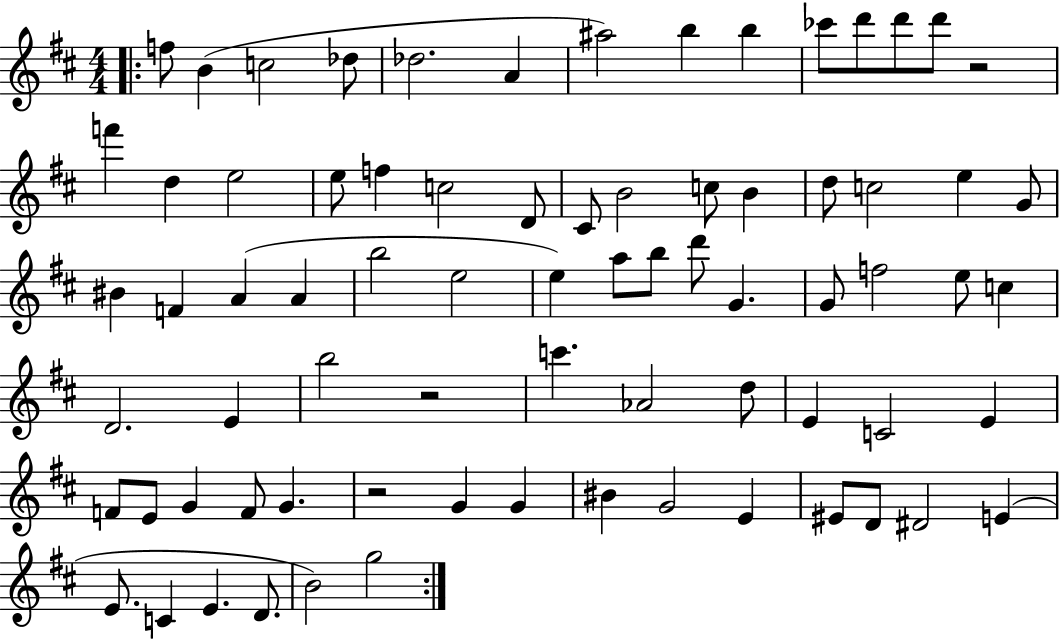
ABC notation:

X:1
T:
M:4/4
L:1/8
K:D
|: =f (B2 =c4 _d | _d6 A2 | ^a4) b2 b2 | _c' d' d' d' z4 |
=f'2 d2 e4 | e =f2 =c4 D | C B4 =c B2 | d =c4 e2 G |
^B2 =F2 (A2 A2 | b4 e4 | e2) a b d' G3 | G =f4 e =c2 |
D6 E2 | b4 z4 | =c'3 _A4 d | E2 =C4 E2 |
=F E G2 =F G3 | z4 G2 G2 | ^B2 G4 E2 | ^E D ^D4 (=E2 |
E3/2 =C2 E3 D3/2 | B4) g4 :|